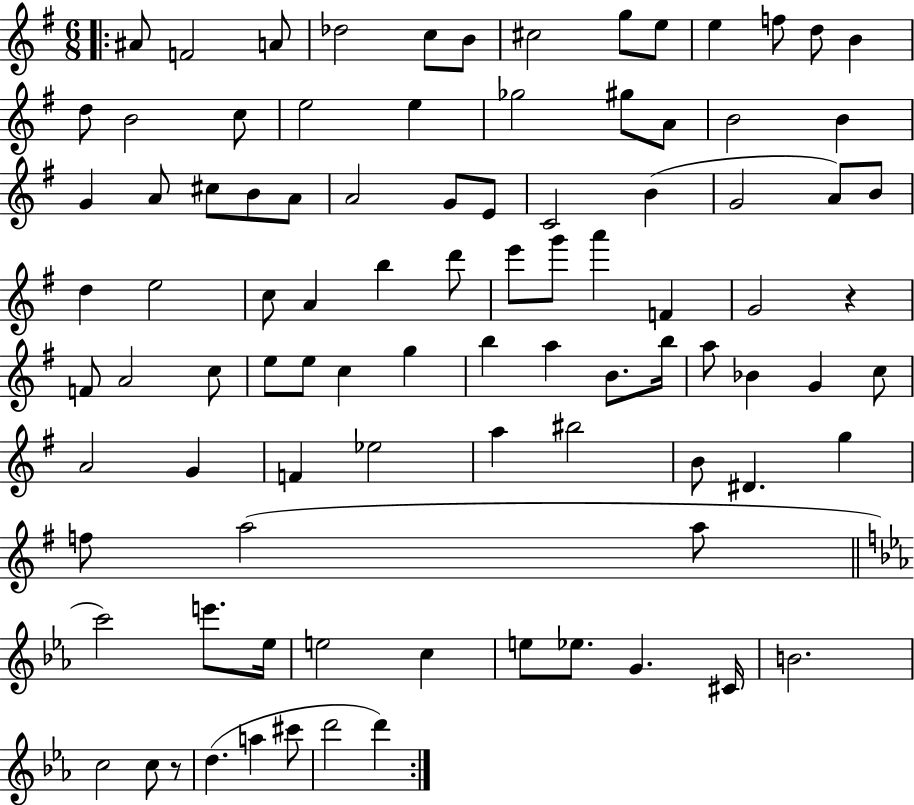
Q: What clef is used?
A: treble